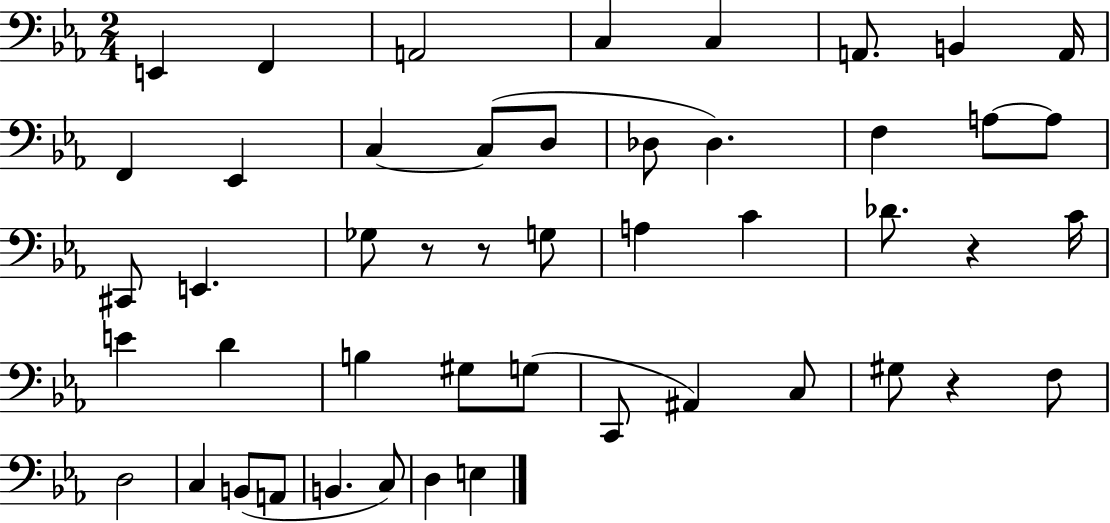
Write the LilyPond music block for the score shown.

{
  \clef bass
  \numericTimeSignature
  \time 2/4
  \key ees \major
  e,4 f,4 | a,2 | c4 c4 | a,8. b,4 a,16 | \break f,4 ees,4 | c4~ c8( d8 | des8 des4.) | f4 a8~ a8 | \break cis,8 e,4. | ges8 r8 r8 g8 | a4 c'4 | des'8. r4 c'16 | \break e'4 d'4 | b4 gis8 g8( | c,8 ais,4) c8 | gis8 r4 f8 | \break d2 | c4 b,8( a,8 | b,4. c8) | d4 e4 | \break \bar "|."
}